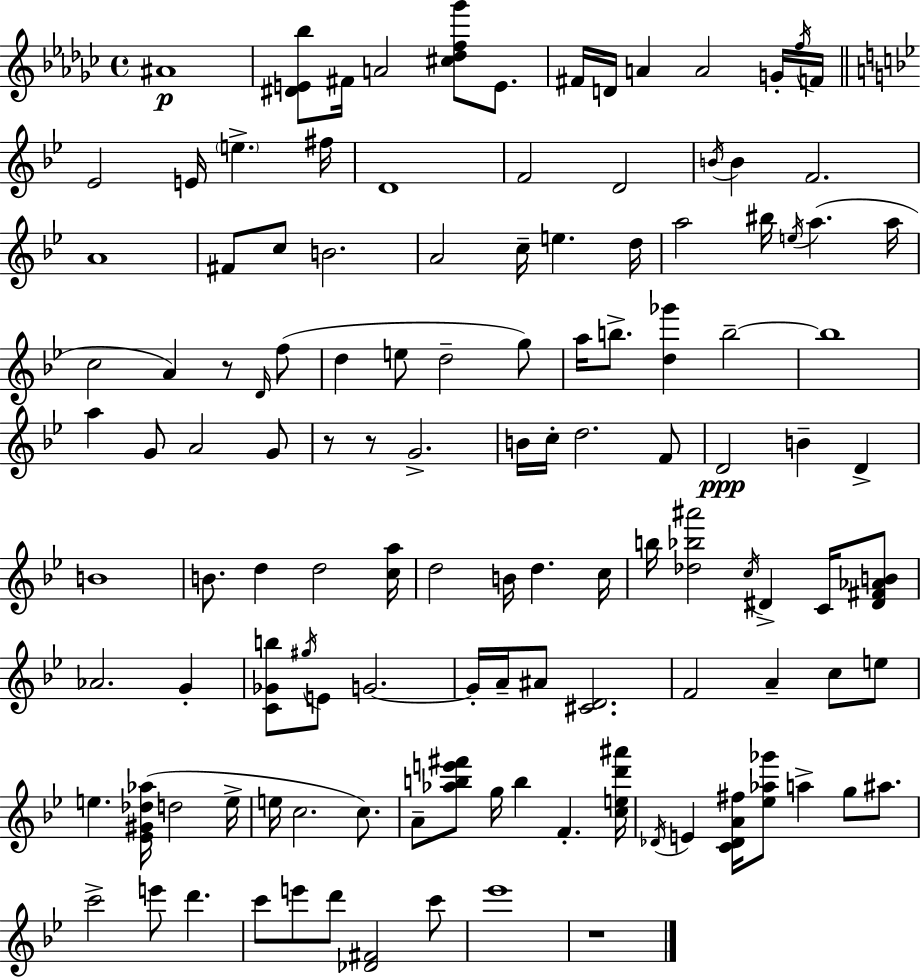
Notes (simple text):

A#4/w [D#4,E4,Bb5]/e F#4/s A4/h [C#5,Db5,F5,Gb6]/e E4/e. F#4/s D4/s A4/q A4/h G4/s {F5/s} F4/s Eb4/h E4/s E5/q. F#5/s D4/w F4/h D4/h {B4/s} B4/q F4/h. A4/w F#4/e C5/e B4/h. A4/h C5/s E5/q. D5/s A5/h B#5/s {E5/s} A5/q. A5/s C5/h A4/q R/e {D4/s} F5/e D5/q E5/e D5/h G5/e A5/s B5/e. [D5,Gb6]/q B5/h B5/w A5/q G4/e A4/h G4/e R/e R/e G4/h. B4/s C5/s D5/h. F4/e D4/h B4/q D4/q B4/w B4/e. D5/q D5/h [C5,A5]/s D5/h B4/s D5/q. C5/s B5/s [Db5,Bb5,A#6]/h {C5/s} D#4/q C4/s [D#4,F#4,Ab4,B4]/e Ab4/h. G4/q [C4,Gb4,B5]/e {G#5/s} E4/e G4/h. G4/s A4/s A#4/e [C#4,D4]/h. F4/h A4/q C5/e E5/e E5/q. [Eb4,G#4,Db5,Ab5]/s D5/h E5/s E5/s C5/h. C5/e. A4/e [Ab5,B5,E6,F#6]/e G5/s B5/q F4/q. [C5,E5,D6,A#6]/s {Db4/s} E4/q [C4,Db4,A4,F#5]/s [Eb5,Ab5,Gb6]/e A5/q G5/e A#5/e. C6/h E6/e D6/q. C6/e E6/e D6/e [Db4,F#4]/h C6/e Eb6/w R/w